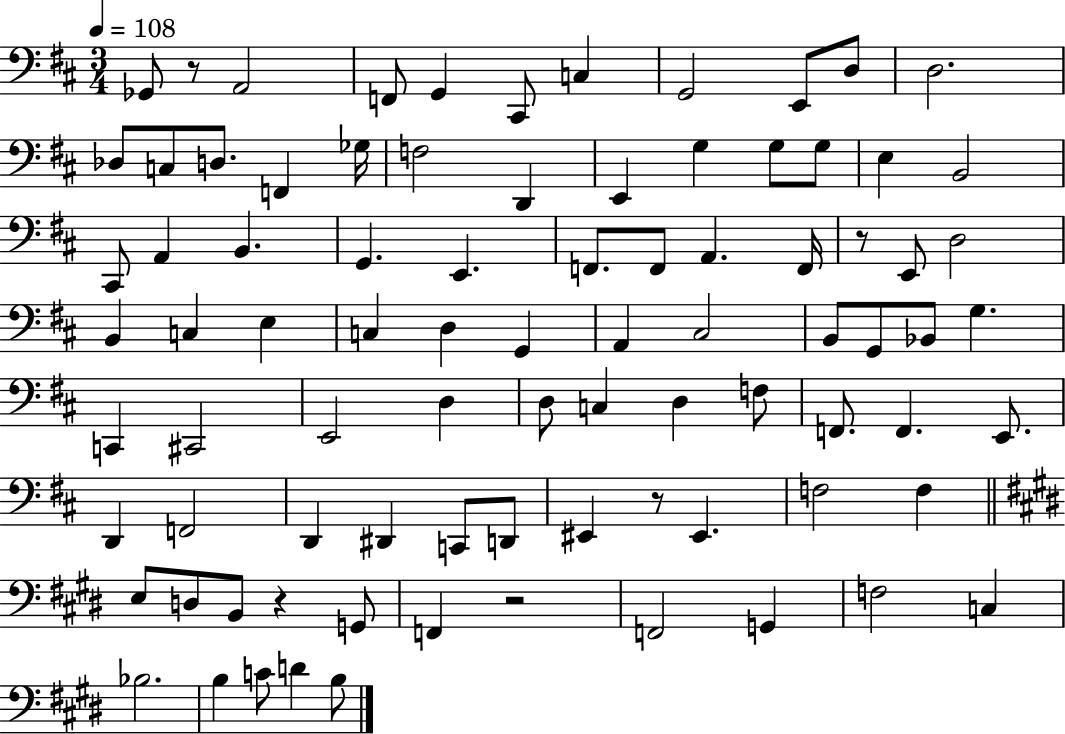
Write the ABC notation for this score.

X:1
T:
M:3/4
L:1/8
Q:1/4=108
K:D clef=bass
_G,, z A,,4 | =F,, G,,2 C,, =C,2 | G,,4 E,, D, | D,6 |
_D, =C, =D,3/2 =F,,2 _G,/2 | =F,4 D,,2 | E,,2 G,2 G, G, | E,2 B,,4 |
C,, A,,2 B,,3 | G,,3 E,,3 | =F,,3/2 =F,, A,,3 =F,,/2 | z E,, D,4 |
B,,2 =C,2 E,2 | =C,2 D,2 G,,2 | A,,2 C,4 | B,, G,, _B,, G,3 |
=C,,2 ^C,,4 | E,,4 D,2 | D, =C,2 D,2 =F, | =F,,3/2 =F,,3 E,,3/2 |
D,,2 =F,,4 | D,,2 ^D,,2 =C,, =D,, | ^E,,2 z ^E,,3 | =F,4 =F,2 ||
K:E clef=bass
E, =D, B,, z2 =G,, | =F,,2 z4 | =F,,4 =G,,2 | =F,4 =C,2 |
_B,6 | B,2 =C =D2 B, |]